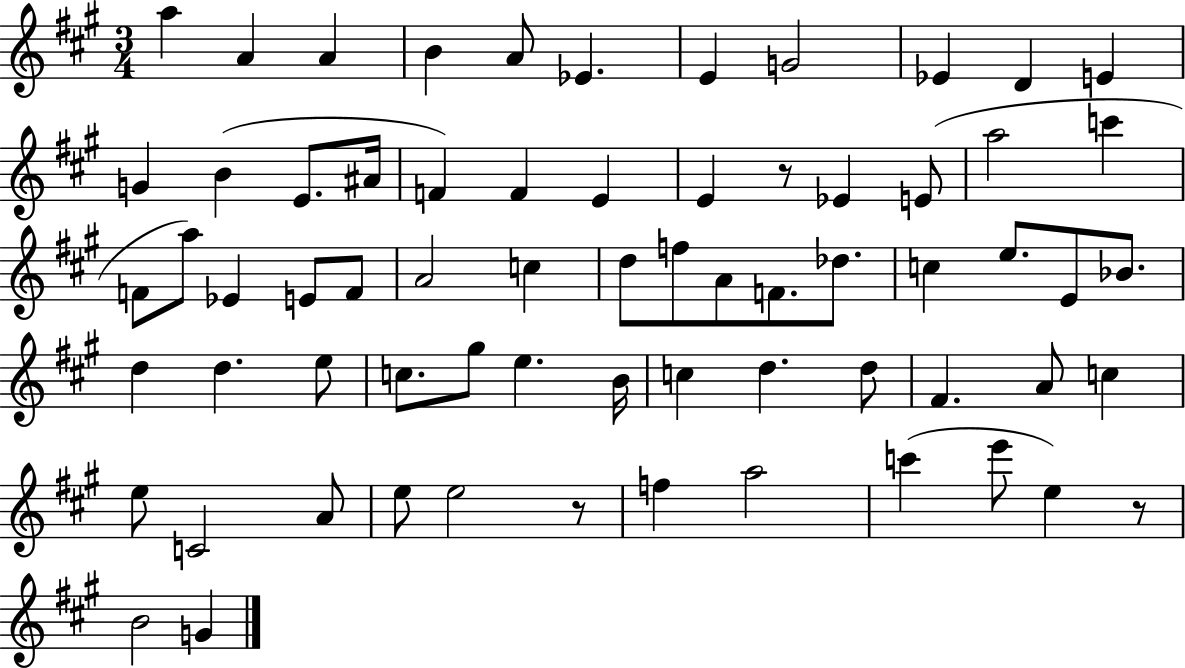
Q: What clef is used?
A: treble